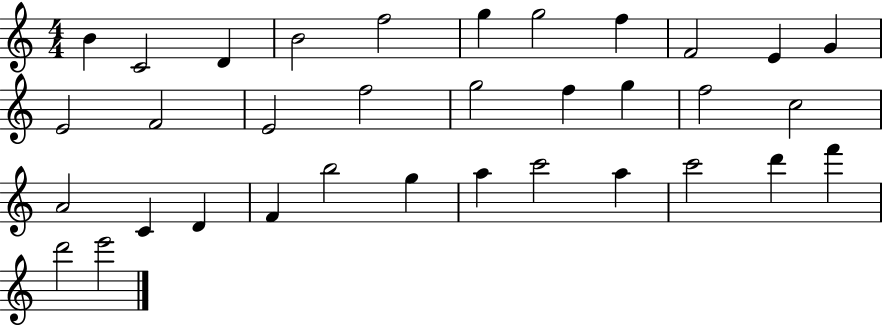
{
  \clef treble
  \numericTimeSignature
  \time 4/4
  \key c \major
  b'4 c'2 d'4 | b'2 f''2 | g''4 g''2 f''4 | f'2 e'4 g'4 | \break e'2 f'2 | e'2 f''2 | g''2 f''4 g''4 | f''2 c''2 | \break a'2 c'4 d'4 | f'4 b''2 g''4 | a''4 c'''2 a''4 | c'''2 d'''4 f'''4 | \break d'''2 e'''2 | \bar "|."
}